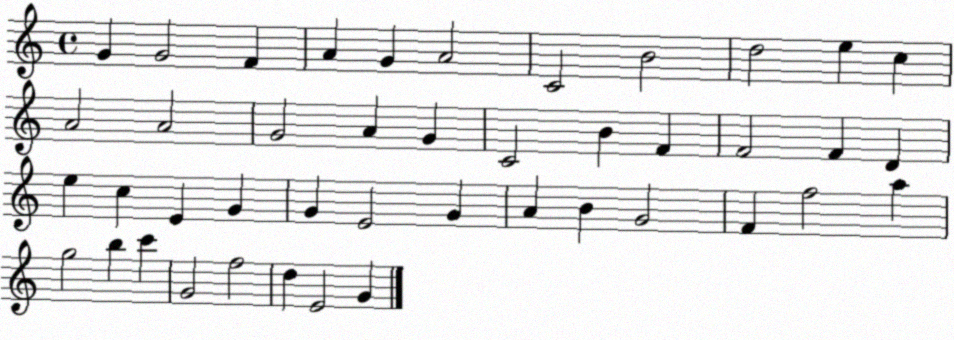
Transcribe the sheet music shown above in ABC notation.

X:1
T:
M:C
L:1/8
K:C
G2 G4 F2 | A2 G2 A4 | C4 B4 | d4 e2 c2 |
A4 A4 | G4 A2 G2 | C4 B2 F2 | F4 F2 D2 |
e2 c2 E2 G2 | G2 E4 G2 | A2 B2 G4 | F2 f4 a2 |
g4 b2 c'2 | G4 f4 | d2 E4 G2 |]